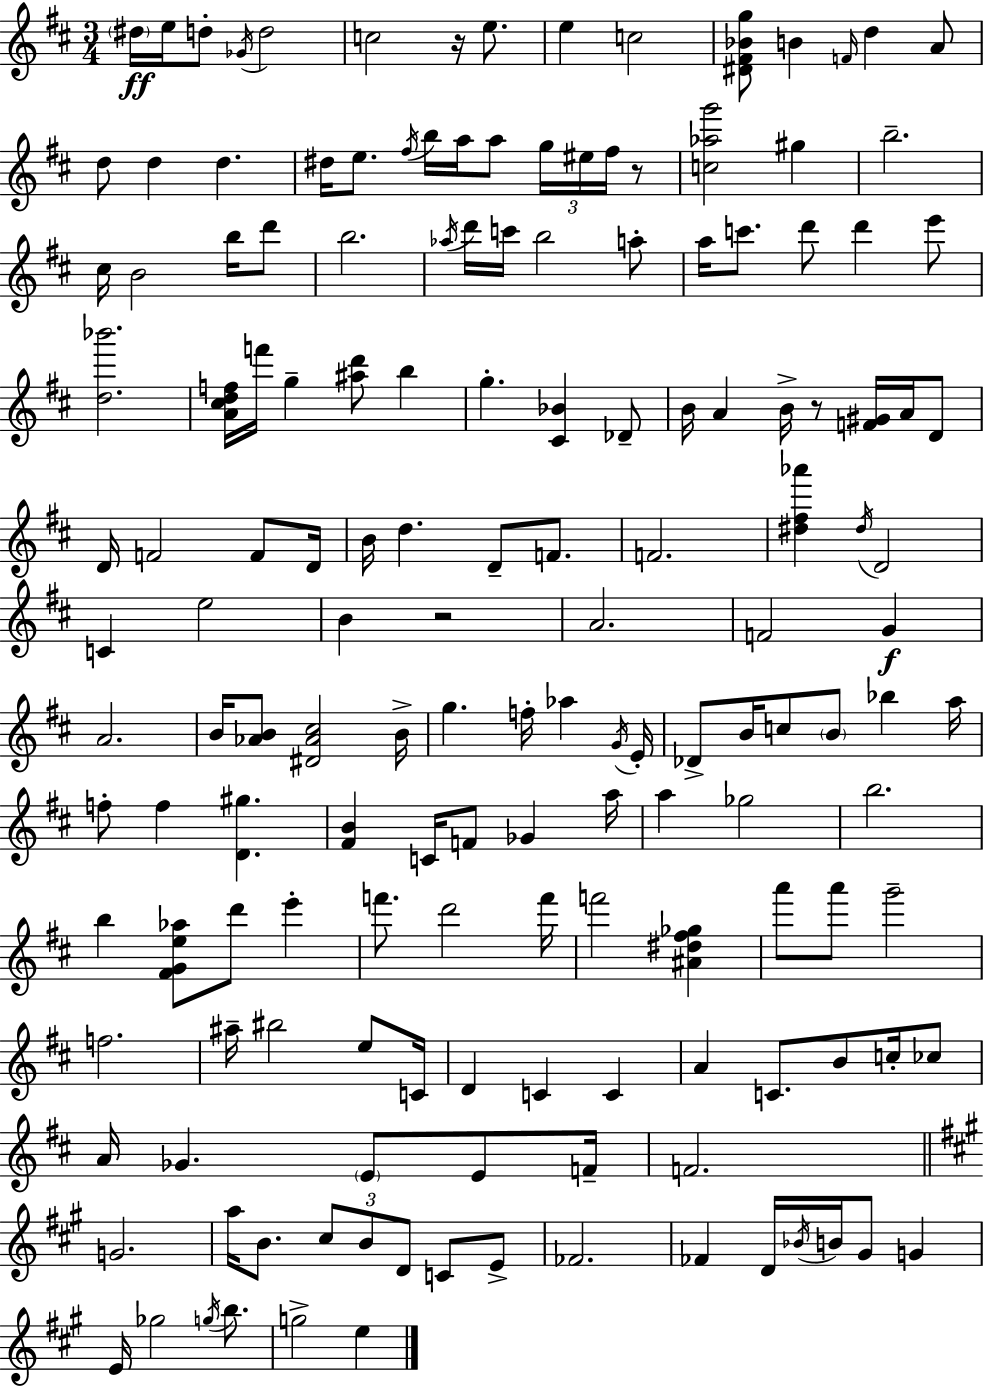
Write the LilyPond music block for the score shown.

{
  \clef treble
  \numericTimeSignature
  \time 3/4
  \key d \major
  \parenthesize dis''16\ff e''16 d''8-. \acciaccatura { ges'16 } d''2 | c''2 r16 e''8. | e''4 c''2 | <dis' fis' bes' g''>8 b'4 \grace { f'16 } d''4 a'8 | \break d''8 d''4 d''4. | dis''16 e''8. \acciaccatura { fis''16 } b''16 a''16 a''8 \tuplet 3/2 { g''16 eis''16 fis''16 } r8 | <c'' aes'' g'''>2 gis''4 | b''2.-- | \break cis''16 b'2 b''16 d'''8 | b''2. | \acciaccatura { aes''16 } d'''16 c'''16 b''2 a''8-. | a''16 c'''8. d'''8 d'''4 e'''8 | \break <d'' bes'''>2. | <a' cis'' d'' f''>16 f'''16 g''4-- <ais'' d'''>8 b''4 | g''4.-. <cis' bes'>4 des'8-- | b'16 a'4 b'16-> r8 <f' gis'>16 a'16 d'8 | \break d'16 f'2 f'8 d'16 | b'16 d''4. d'8-- f'8. | f'2. | <dis'' fis'' aes'''>4 \acciaccatura { dis''16 } d'2 | \break c'4 e''2 | b'4 r2 | a'2. | f'2 g'4\f | \break a'2. | b'16 <aes' b'>8 <dis' aes' cis''>2 b'16-> | g''4. f''16-. aes''4 \acciaccatura { g'16 } e'16-. | des'8-> b'16 c''8 \parenthesize b'8 bes''4 a''16 | \break f''8-. f''4 <d' gis''>4. | <fis' b'>4 c'16 f'8 ges'4 a''16 | a''4 ges''2 | b''2. | \break b''4 <fis' g' e'' aes''>8 d'''8 e'''4-. | f'''8. d'''2 f'''16 | f'''2 <ais' dis'' fis'' ges''>4 | a'''8 a'''8 g'''2-- | \break f''2. | ais''16-- bis''2 e''8 c'16 | d'4 c'4 c'4 | a'4 c'8. b'8 c''16-. ces''8 | \break a'16 ges'4. \parenthesize e'8 e'8 f'16-- | f'2. | \bar "||" \break \key a \major g'2. | a''16 b'8. \tuplet 3/2 { cis''8 b'8 d'8 } c'8 e'8-> | fes'2. | fes'4 d'16 \acciaccatura { bes'16 } b'16 gis'8 g'4 | \break e'16 ges''2 \acciaccatura { g''16 } b''8. | g''2-> e''4 | \bar "|."
}